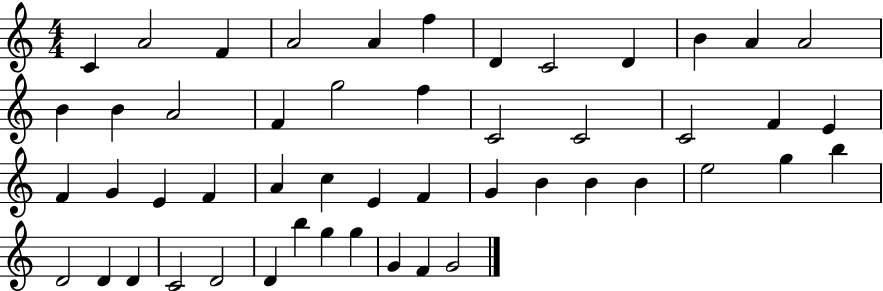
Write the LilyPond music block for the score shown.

{
  \clef treble
  \numericTimeSignature
  \time 4/4
  \key c \major
  c'4 a'2 f'4 | a'2 a'4 f''4 | d'4 c'2 d'4 | b'4 a'4 a'2 | \break b'4 b'4 a'2 | f'4 g''2 f''4 | c'2 c'2 | c'2 f'4 e'4 | \break f'4 g'4 e'4 f'4 | a'4 c''4 e'4 f'4 | g'4 b'4 b'4 b'4 | e''2 g''4 b''4 | \break d'2 d'4 d'4 | c'2 d'2 | d'4 b''4 g''4 g''4 | g'4 f'4 g'2 | \break \bar "|."
}